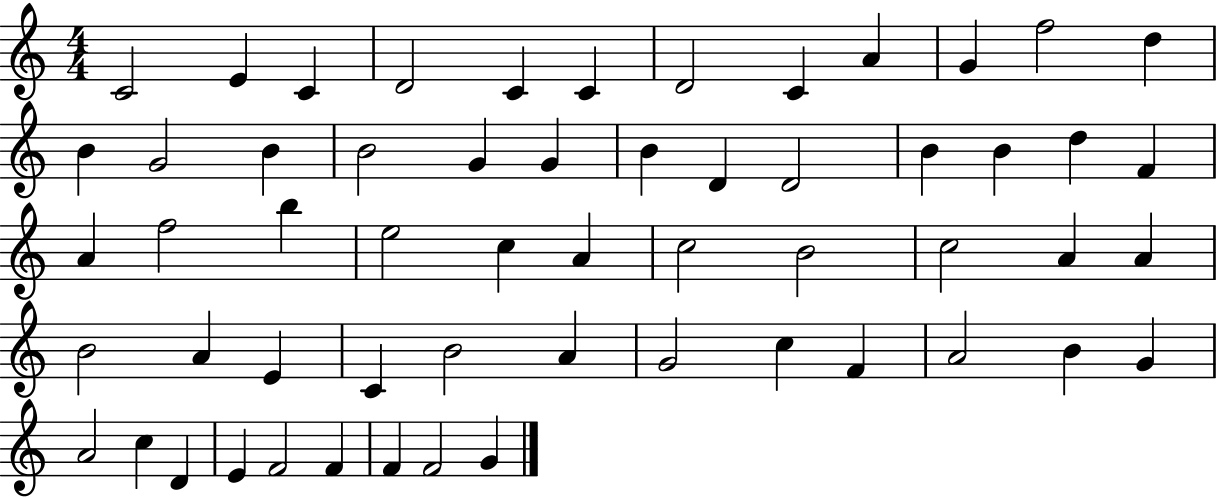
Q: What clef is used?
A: treble